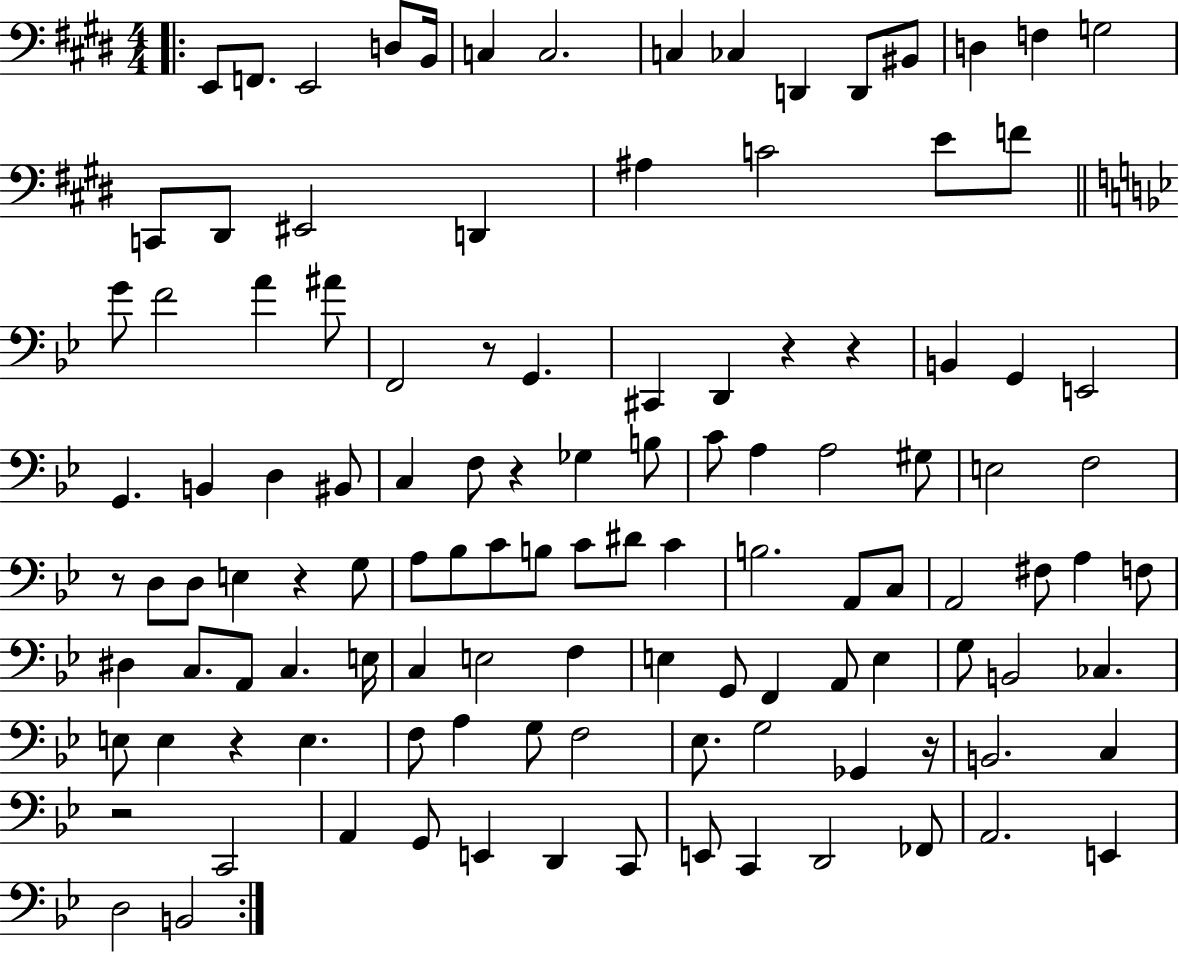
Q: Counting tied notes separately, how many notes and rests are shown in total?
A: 117